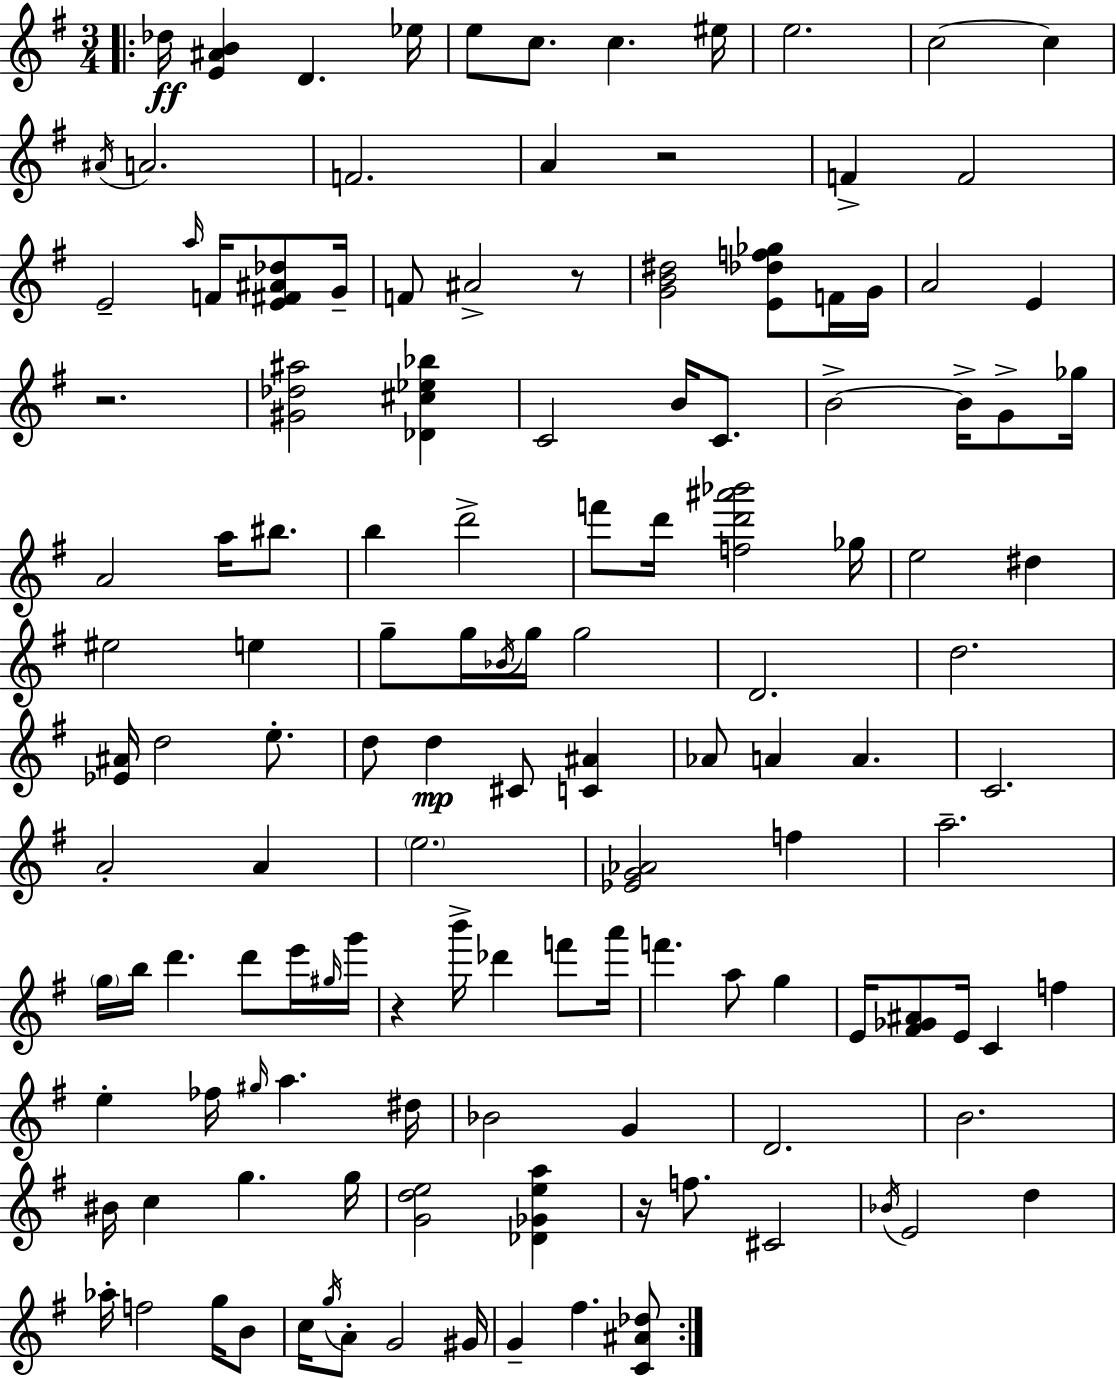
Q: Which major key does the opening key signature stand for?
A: G major